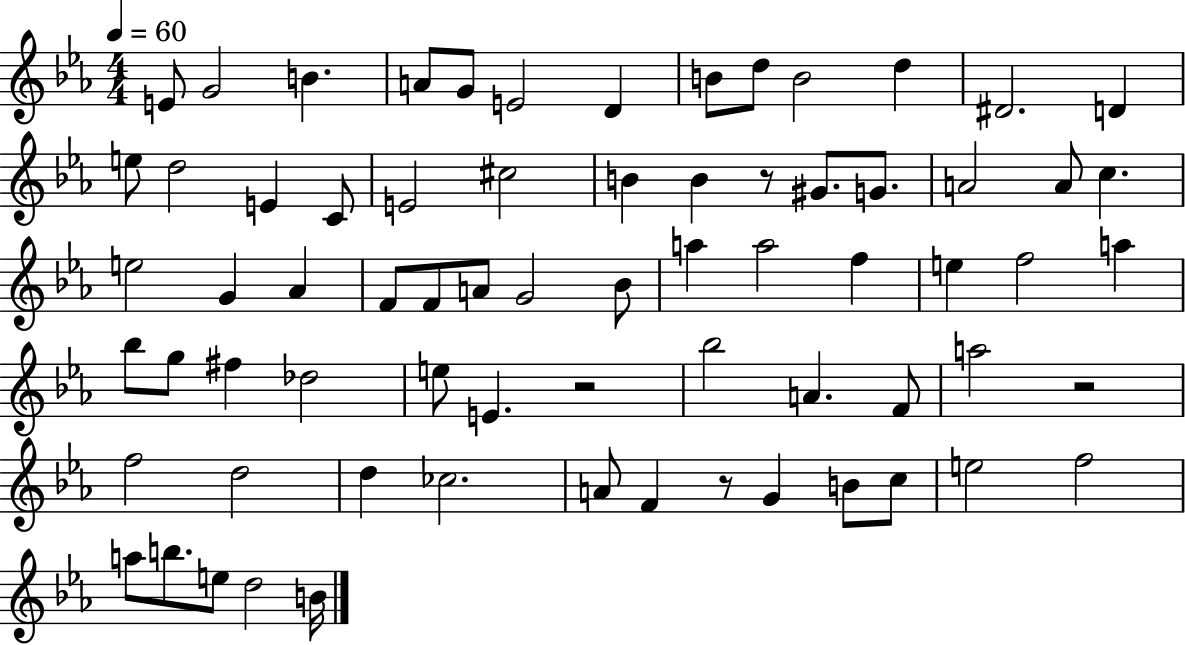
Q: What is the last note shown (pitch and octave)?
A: B4